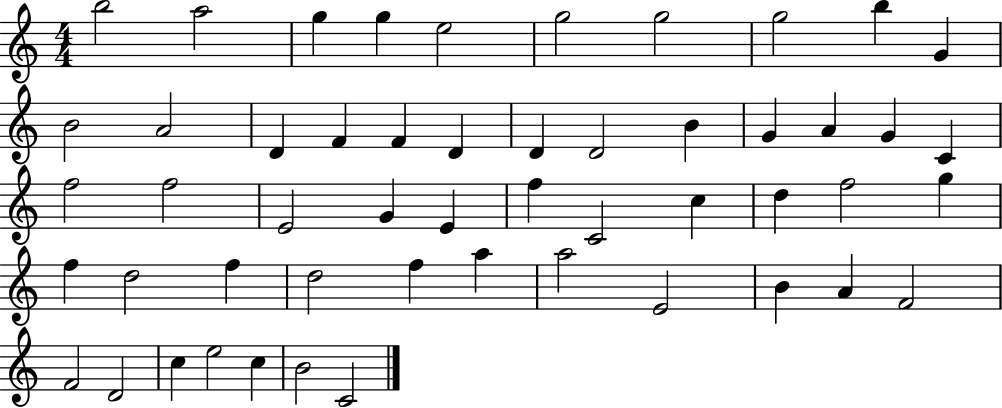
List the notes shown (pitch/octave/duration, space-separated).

B5/h A5/h G5/q G5/q E5/h G5/h G5/h G5/h B5/q G4/q B4/h A4/h D4/q F4/q F4/q D4/q D4/q D4/h B4/q G4/q A4/q G4/q C4/q F5/h F5/h E4/h G4/q E4/q F5/q C4/h C5/q D5/q F5/h G5/q F5/q D5/h F5/q D5/h F5/q A5/q A5/h E4/h B4/q A4/q F4/h F4/h D4/h C5/q E5/h C5/q B4/h C4/h